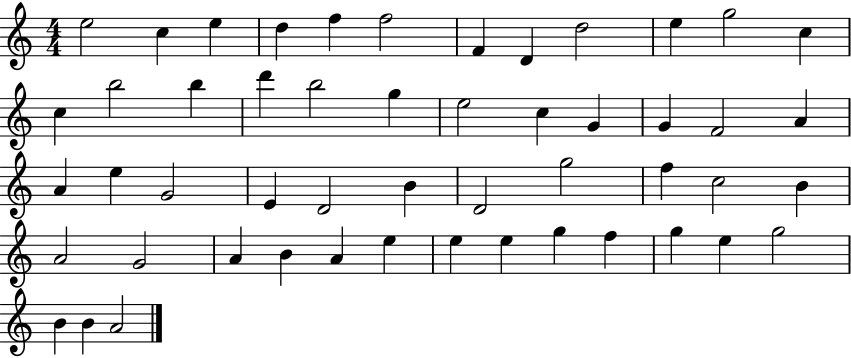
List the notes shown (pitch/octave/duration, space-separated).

E5/h C5/q E5/q D5/q F5/q F5/h F4/q D4/q D5/h E5/q G5/h C5/q C5/q B5/h B5/q D6/q B5/h G5/q E5/h C5/q G4/q G4/q F4/h A4/q A4/q E5/q G4/h E4/q D4/h B4/q D4/h G5/h F5/q C5/h B4/q A4/h G4/h A4/q B4/q A4/q E5/q E5/q E5/q G5/q F5/q G5/q E5/q G5/h B4/q B4/q A4/h